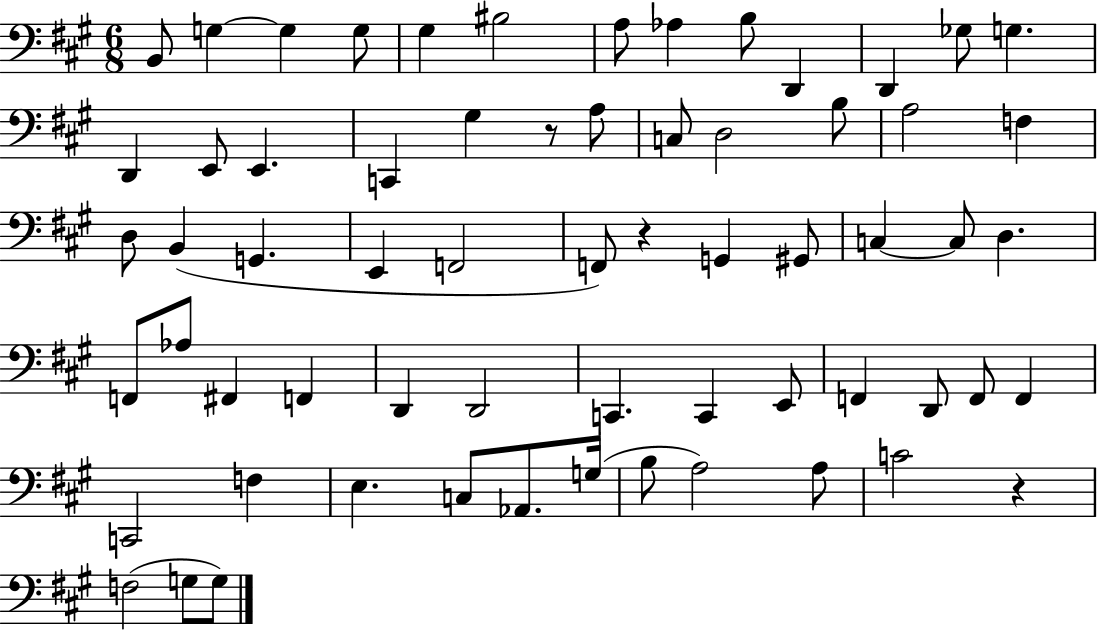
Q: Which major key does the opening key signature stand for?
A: A major